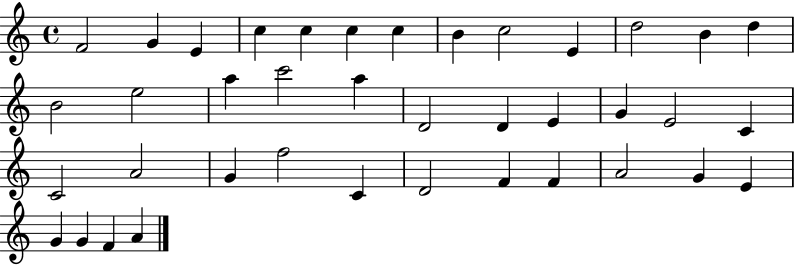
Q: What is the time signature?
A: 4/4